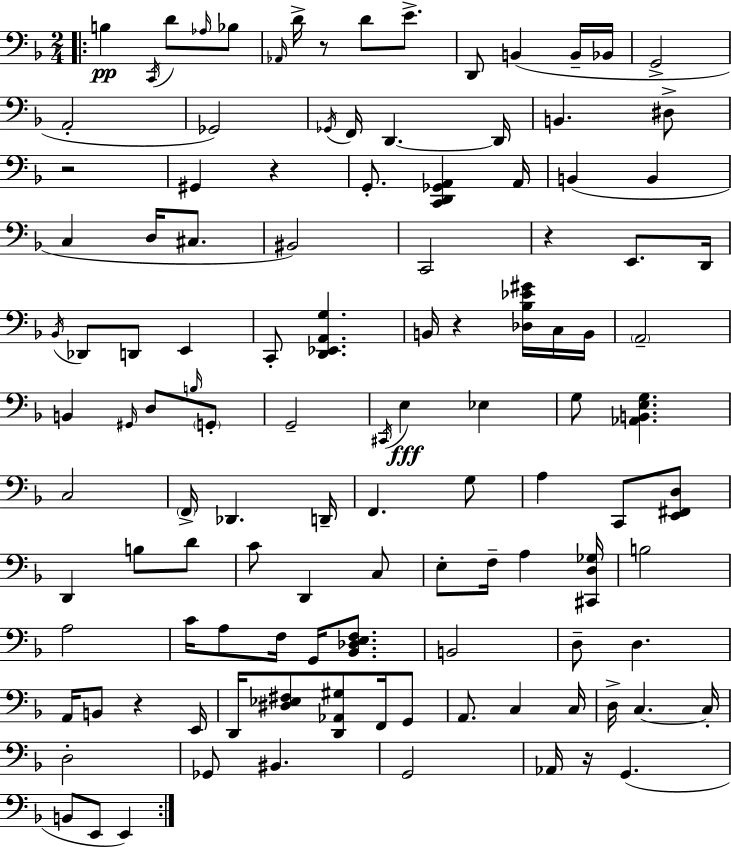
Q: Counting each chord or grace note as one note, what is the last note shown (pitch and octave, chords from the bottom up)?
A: E2